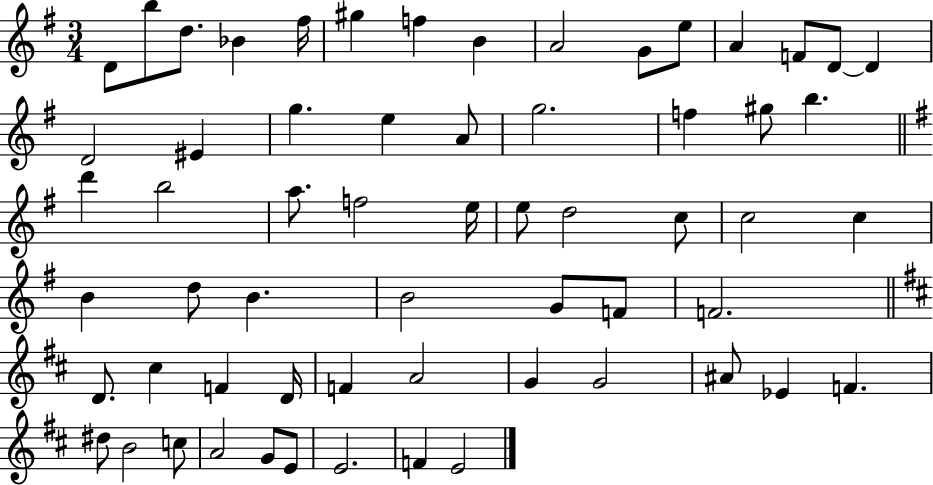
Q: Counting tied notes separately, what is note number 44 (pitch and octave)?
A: F4